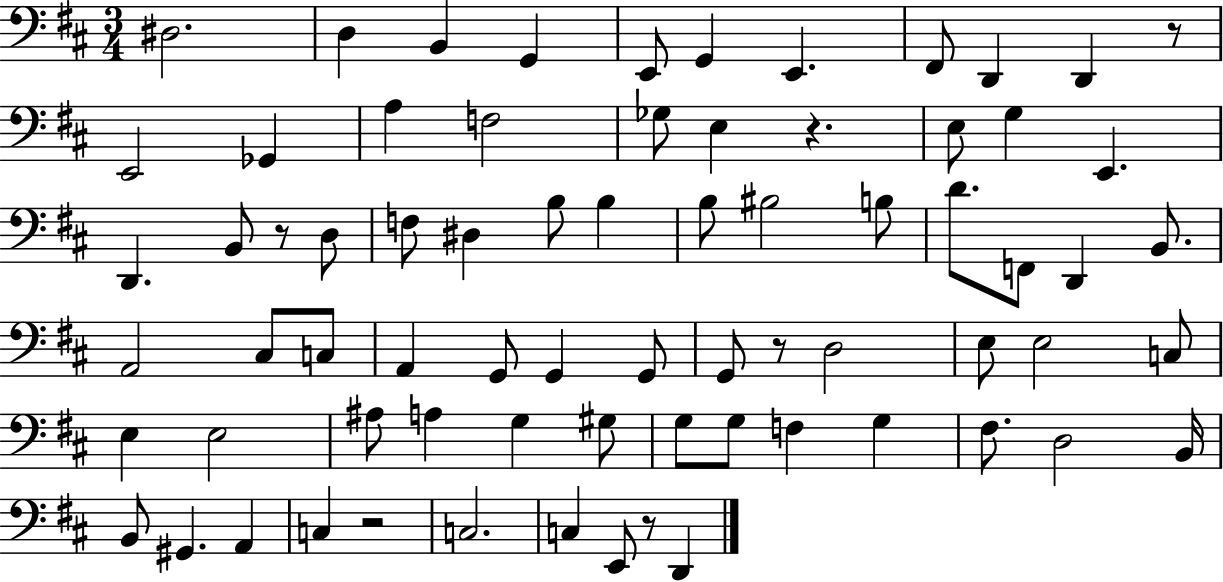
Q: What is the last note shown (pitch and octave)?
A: D2